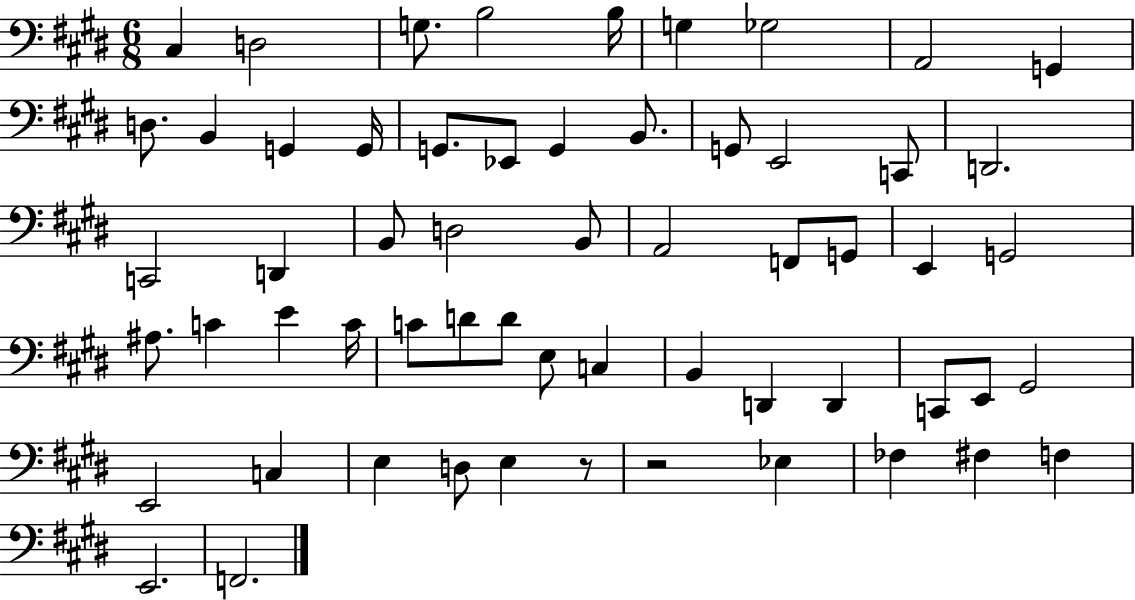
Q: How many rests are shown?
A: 2